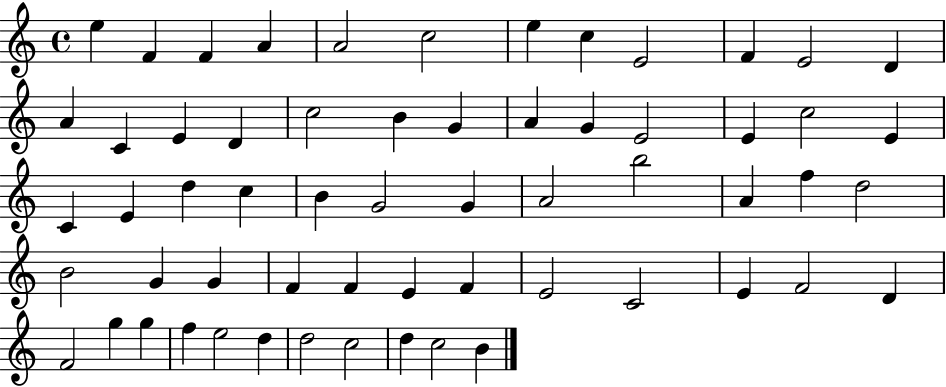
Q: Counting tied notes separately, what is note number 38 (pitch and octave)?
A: B4